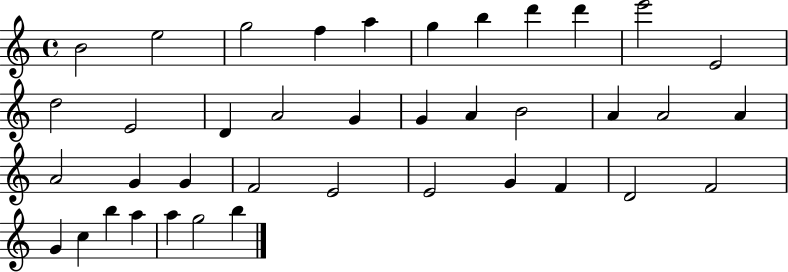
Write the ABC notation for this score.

X:1
T:
M:C
L:1/8
K:C
B4 e4 | g4 f2 a2 | g2 b2 d'2 d'2 | e'4 E4 |
d4 E4 | D2 A4 G2 | G2 A2 B4 | A2 A4 A2 |
A4 G2 G2 | F4 E4 | E4 G2 F2 | D4 F4 |
G2 c2 b2 a2 | a2 g4 b2 |]